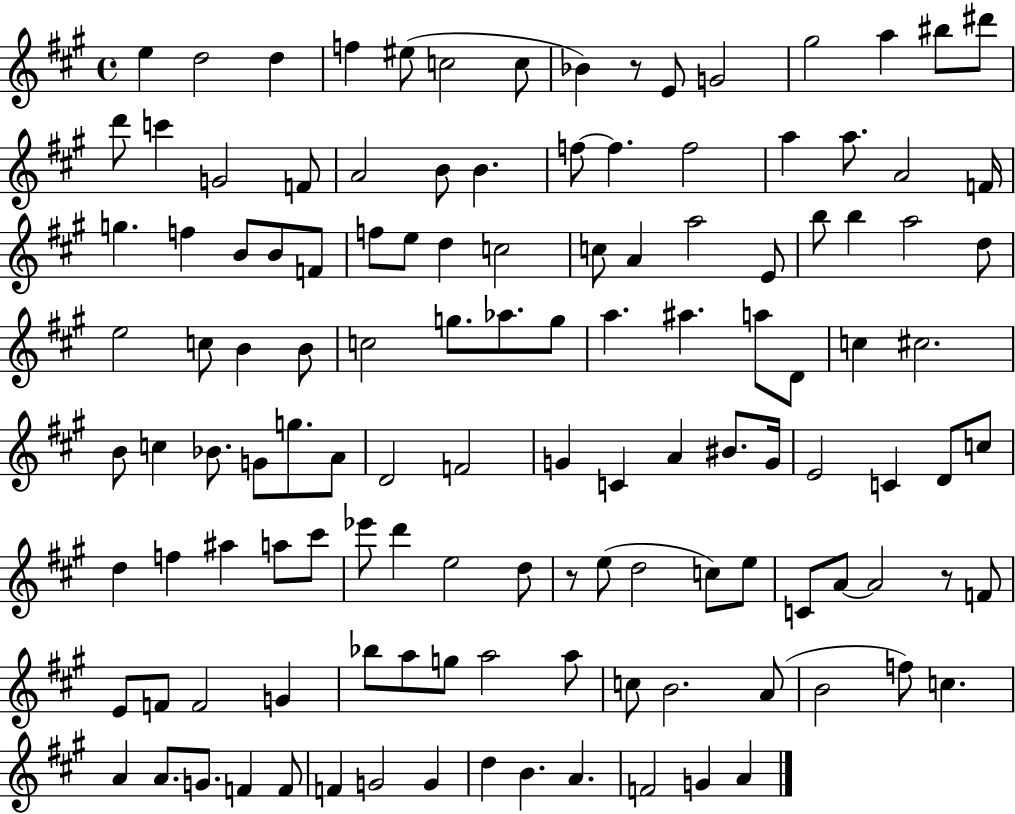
E5/q D5/h D5/q F5/q E#5/e C5/h C5/e Bb4/q R/e E4/e G4/h G#5/h A5/q B#5/e D#6/e D6/e C6/q G4/h F4/e A4/h B4/e B4/q. F5/e F5/q. F5/h A5/q A5/e. A4/h F4/s G5/q. F5/q B4/e B4/e F4/e F5/e E5/e D5/q C5/h C5/e A4/q A5/h E4/e B5/e B5/q A5/h D5/e E5/h C5/e B4/q B4/e C5/h G5/e. Ab5/e. G5/e A5/q. A#5/q. A5/e D4/e C5/q C#5/h. B4/e C5/q Bb4/e. G4/e G5/e. A4/e D4/h F4/h G4/q C4/q A4/q B#4/e. G4/s E4/h C4/q D4/e C5/e D5/q F5/q A#5/q A5/e C#6/e Eb6/e D6/q E5/h D5/e R/e E5/e D5/h C5/e E5/e C4/e A4/e A4/h R/e F4/e E4/e F4/e F4/h G4/q Bb5/e A5/e G5/e A5/h A5/e C5/e B4/h. A4/e B4/h F5/e C5/q. A4/q A4/e. G4/e. F4/q F4/e F4/q G4/h G4/q D5/q B4/q. A4/q. F4/h G4/q A4/q